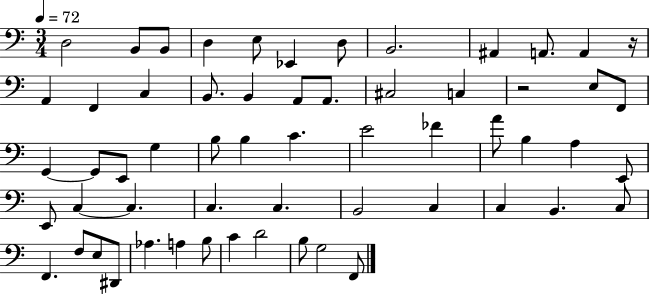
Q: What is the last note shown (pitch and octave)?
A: F2